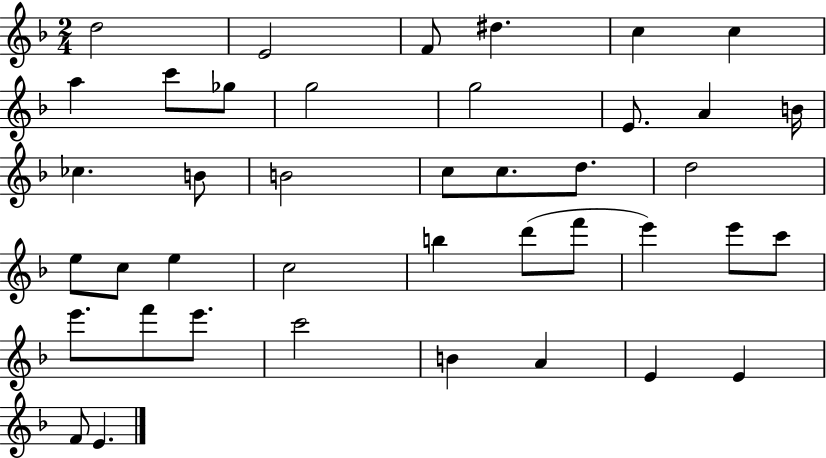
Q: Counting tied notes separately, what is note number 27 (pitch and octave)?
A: D6